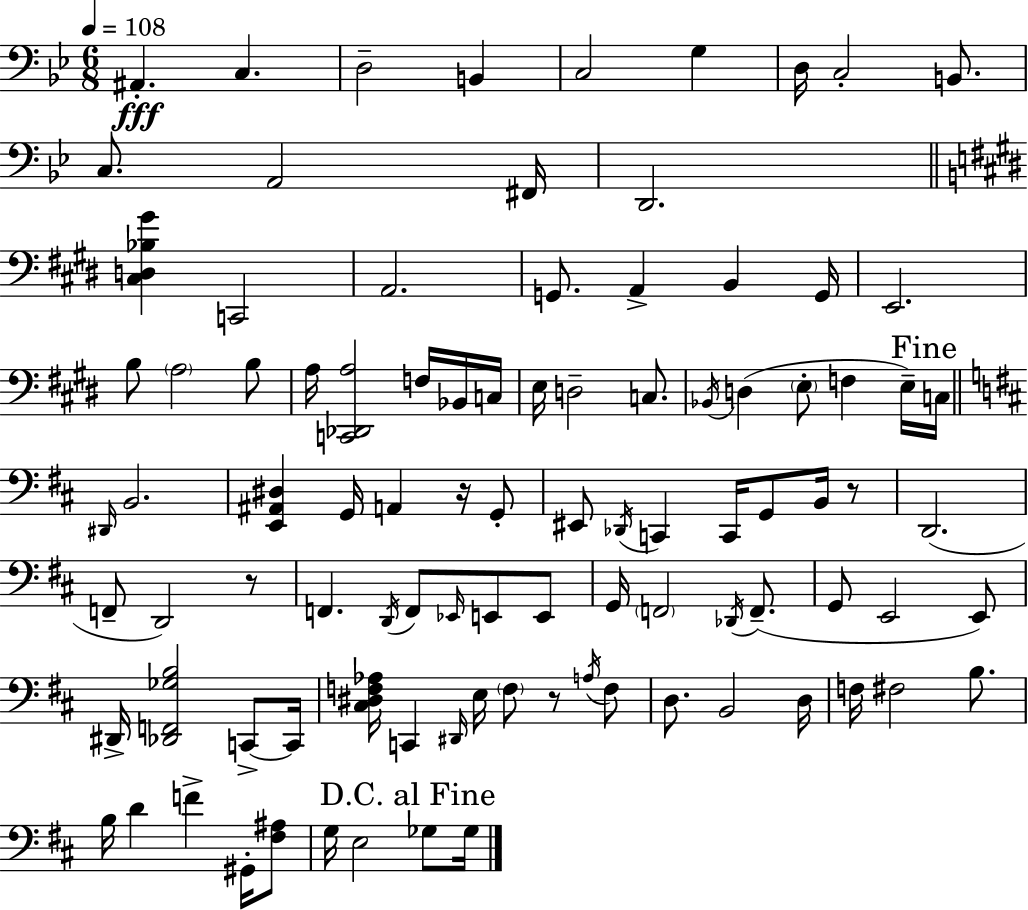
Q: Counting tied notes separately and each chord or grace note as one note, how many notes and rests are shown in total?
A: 96